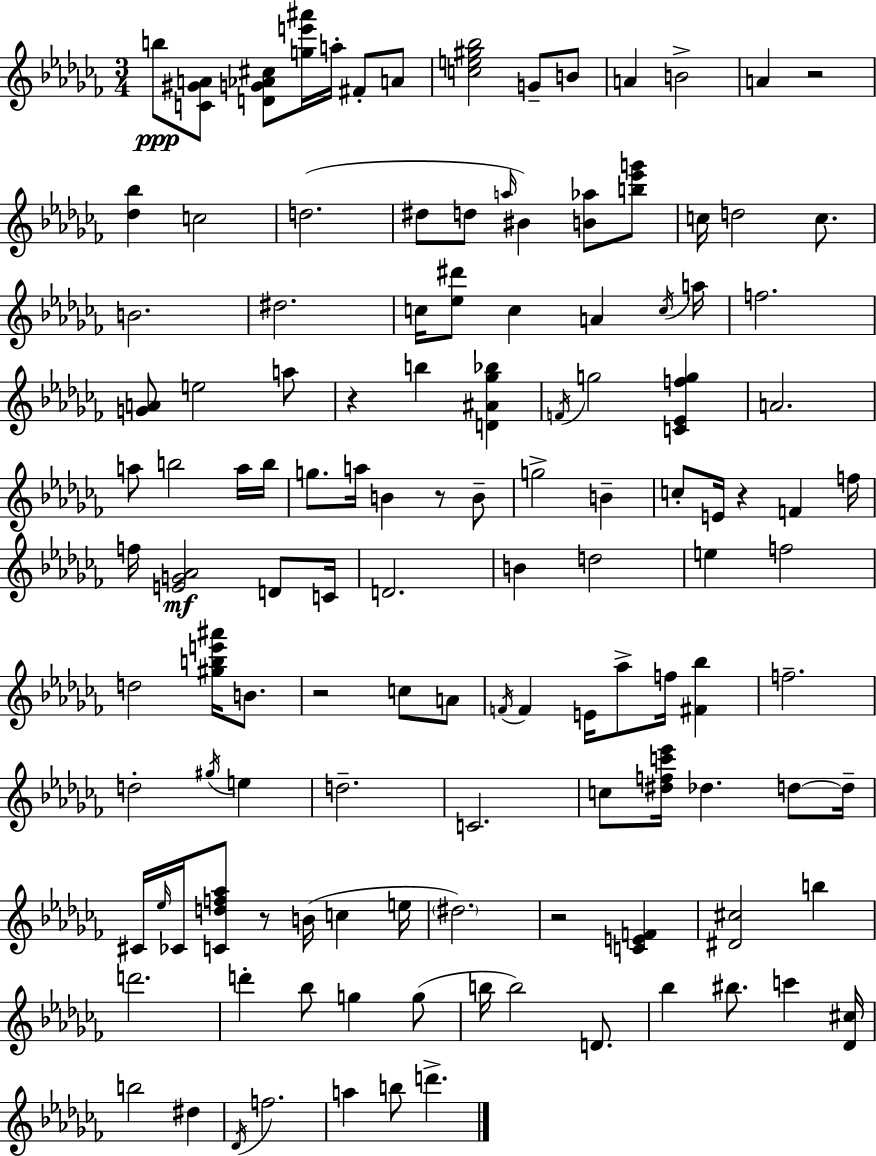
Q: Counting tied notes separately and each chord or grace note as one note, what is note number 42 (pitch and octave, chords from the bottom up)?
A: [C4,Eb4,F5,G5]